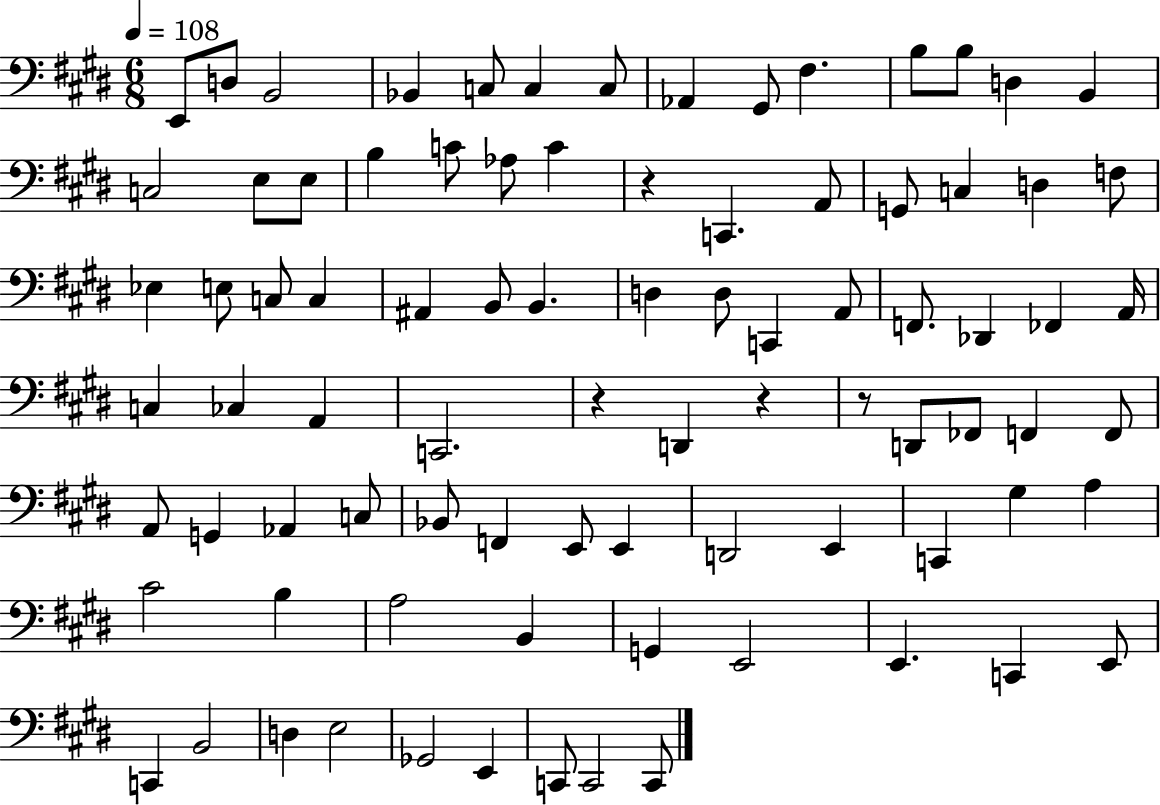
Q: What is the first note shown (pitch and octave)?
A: E2